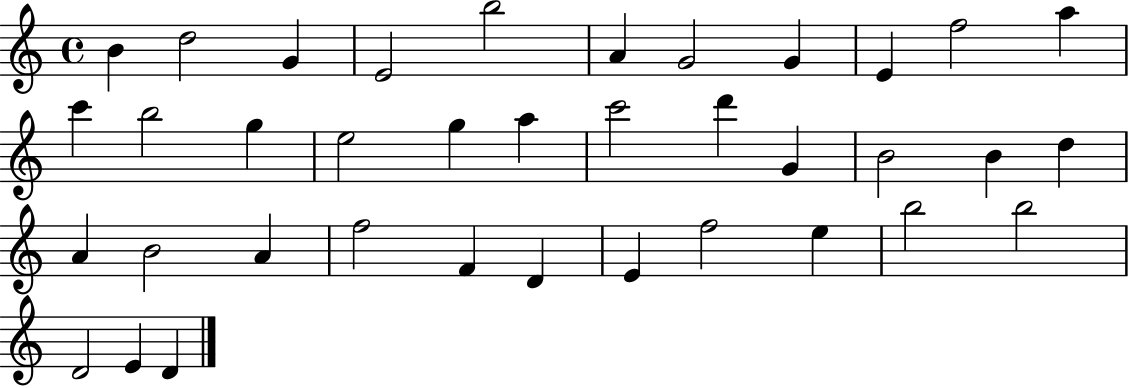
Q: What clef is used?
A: treble